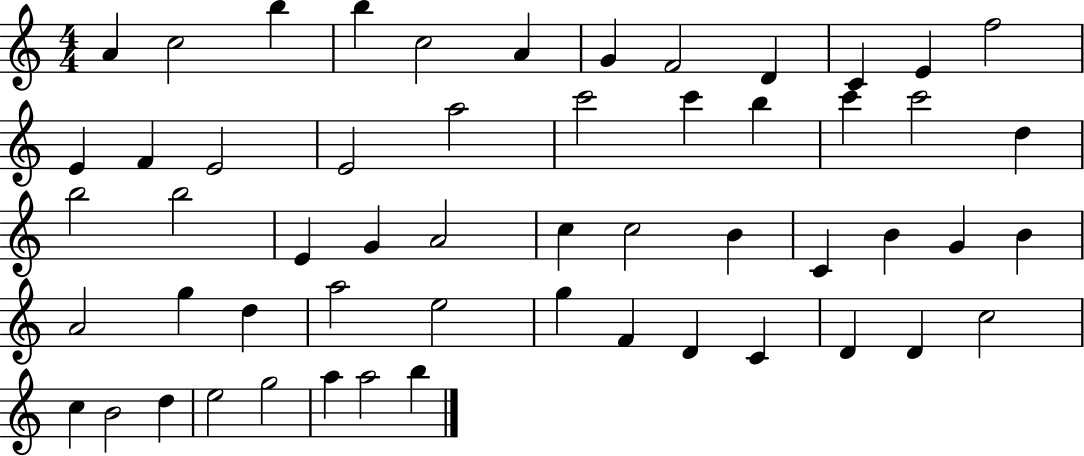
A4/q C5/h B5/q B5/q C5/h A4/q G4/q F4/h D4/q C4/q E4/q F5/h E4/q F4/q E4/h E4/h A5/h C6/h C6/q B5/q C6/q C6/h D5/q B5/h B5/h E4/q G4/q A4/h C5/q C5/h B4/q C4/q B4/q G4/q B4/q A4/h G5/q D5/q A5/h E5/h G5/q F4/q D4/q C4/q D4/q D4/q C5/h C5/q B4/h D5/q E5/h G5/h A5/q A5/h B5/q